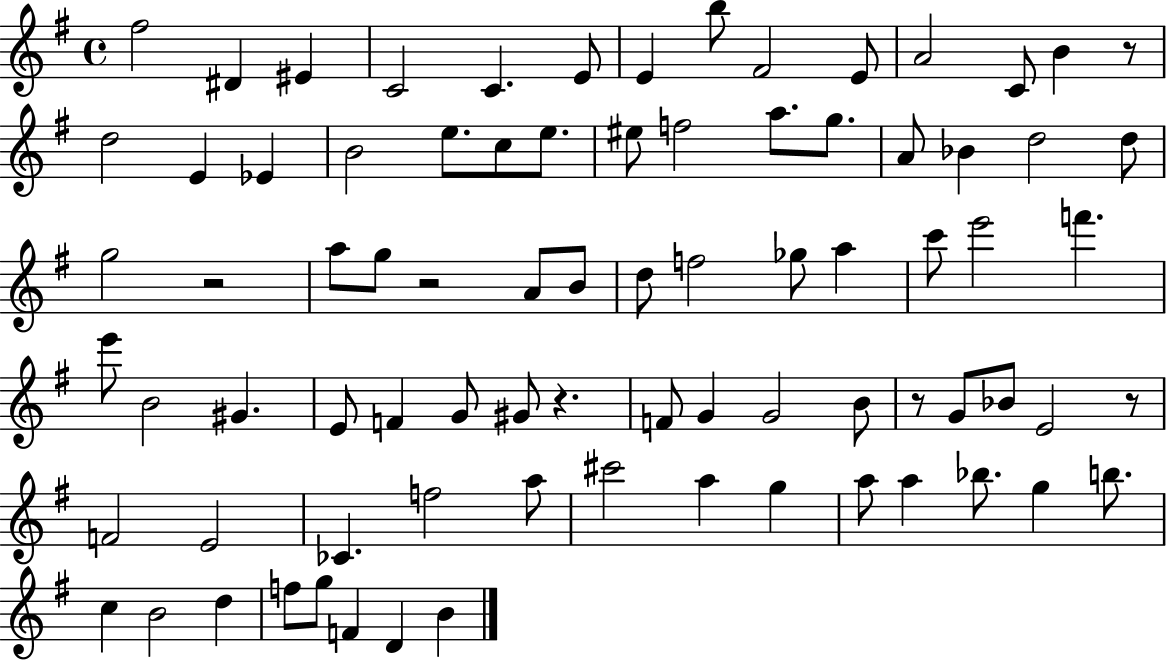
{
  \clef treble
  \time 4/4
  \defaultTimeSignature
  \key g \major
  fis''2 dis'4 eis'4 | c'2 c'4. e'8 | e'4 b''8 fis'2 e'8 | a'2 c'8 b'4 r8 | \break d''2 e'4 ees'4 | b'2 e''8. c''8 e''8. | eis''8 f''2 a''8. g''8. | a'8 bes'4 d''2 d''8 | \break g''2 r2 | a''8 g''8 r2 a'8 b'8 | d''8 f''2 ges''8 a''4 | c'''8 e'''2 f'''4. | \break e'''8 b'2 gis'4. | e'8 f'4 g'8 gis'8 r4. | f'8 g'4 g'2 b'8 | r8 g'8 bes'8 e'2 r8 | \break f'2 e'2 | ces'4. f''2 a''8 | cis'''2 a''4 g''4 | a''8 a''4 bes''8. g''4 b''8. | \break c''4 b'2 d''4 | f''8 g''8 f'4 d'4 b'4 | \bar "|."
}